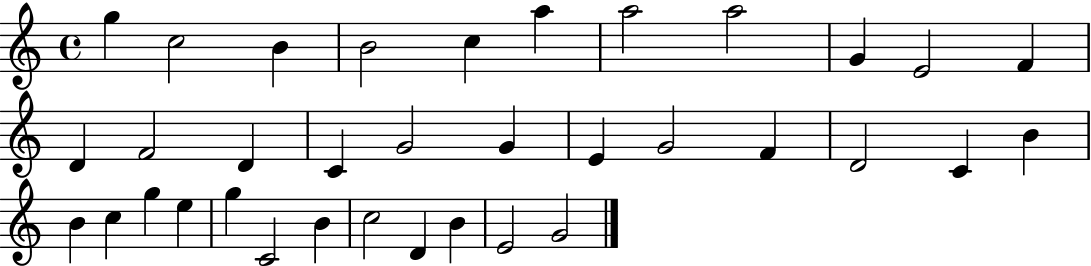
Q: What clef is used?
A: treble